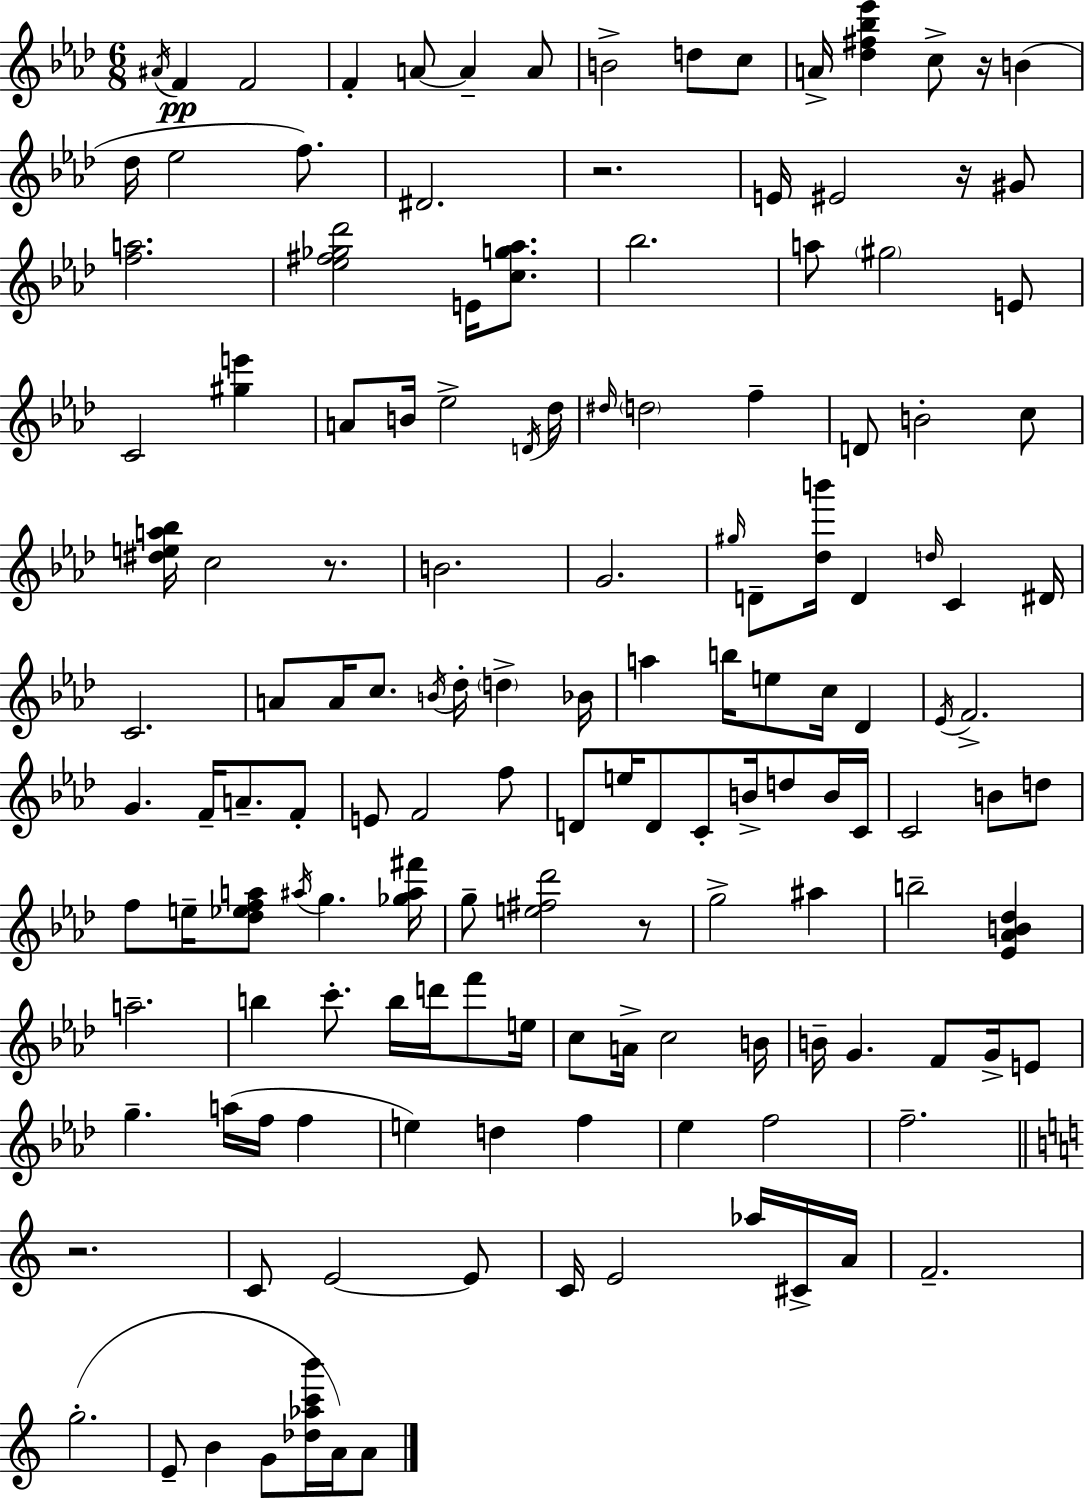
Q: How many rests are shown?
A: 6